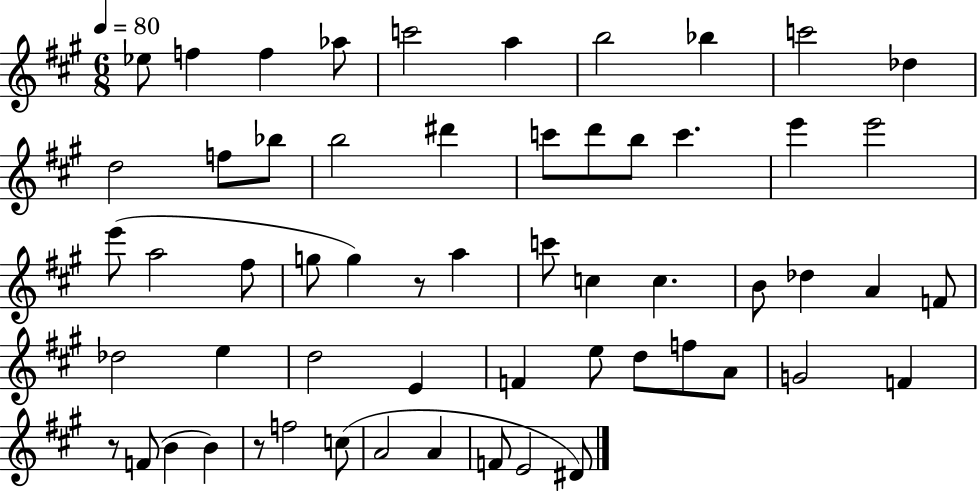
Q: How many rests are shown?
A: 3